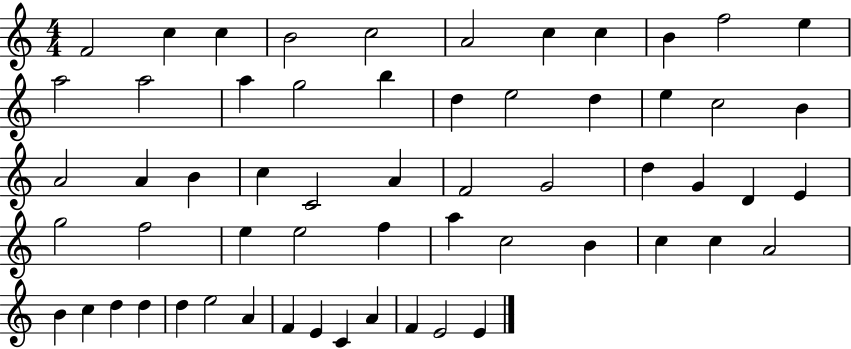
{
  \clef treble
  \numericTimeSignature
  \time 4/4
  \key c \major
  f'2 c''4 c''4 | b'2 c''2 | a'2 c''4 c''4 | b'4 f''2 e''4 | \break a''2 a''2 | a''4 g''2 b''4 | d''4 e''2 d''4 | e''4 c''2 b'4 | \break a'2 a'4 b'4 | c''4 c'2 a'4 | f'2 g'2 | d''4 g'4 d'4 e'4 | \break g''2 f''2 | e''4 e''2 f''4 | a''4 c''2 b'4 | c''4 c''4 a'2 | \break b'4 c''4 d''4 d''4 | d''4 e''2 a'4 | f'4 e'4 c'4 a'4 | f'4 e'2 e'4 | \break \bar "|."
}